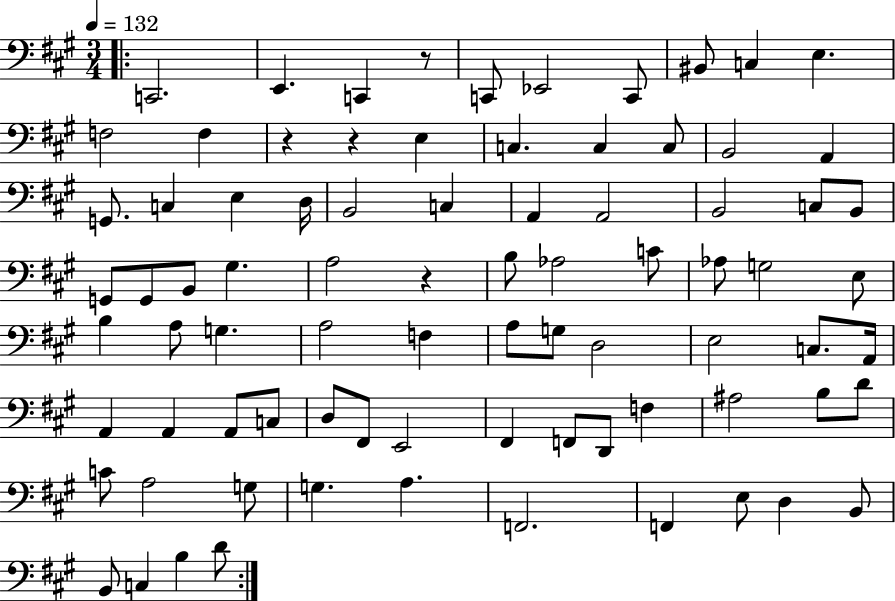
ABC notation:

X:1
T:
M:3/4
L:1/8
Q:1/4=132
K:A clef=bass
|: =C,,6 | E,,3 =C,,2 z | =C,, _E,,4 =C,, | ^B,, =C,2 E,3 |
=F,4 =F,2 | z2 z2 E,2 | =C,3 =C,2 =C, | B,,4 A,,2 |
=G,,3/2 =C,2 E,2 D,/2 | B,,4 =C,2 | A,,2 A,,4 | B,,4 =C, B,, |
=G,, =G,, B,, ^G,3 | A,4 z2 | B, _A,4 =C | _A, =G,4 E, |
B,2 A, =G,3 | A,4 =F,2 | A, =G, D,4 | E,4 =C,3/2 A,,/2 |
A,,2 A,,2 A,, =C, | D, F,, E,,4 | F,,2 =F,, D,, =F,2 | ^A,4 B, D |
=C A,4 =G, | =G,3 A,3 | =F,,6 | =F,,2 E, D,2 B,, |
B,, =C,2 B,2 D :|